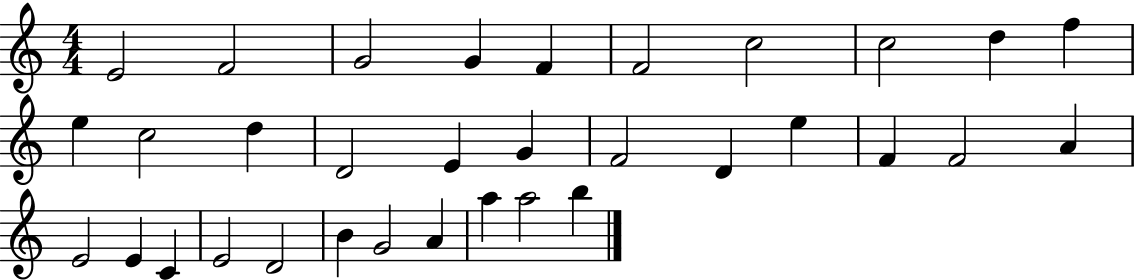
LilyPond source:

{
  \clef treble
  \numericTimeSignature
  \time 4/4
  \key c \major
  e'2 f'2 | g'2 g'4 f'4 | f'2 c''2 | c''2 d''4 f''4 | \break e''4 c''2 d''4 | d'2 e'4 g'4 | f'2 d'4 e''4 | f'4 f'2 a'4 | \break e'2 e'4 c'4 | e'2 d'2 | b'4 g'2 a'4 | a''4 a''2 b''4 | \break \bar "|."
}